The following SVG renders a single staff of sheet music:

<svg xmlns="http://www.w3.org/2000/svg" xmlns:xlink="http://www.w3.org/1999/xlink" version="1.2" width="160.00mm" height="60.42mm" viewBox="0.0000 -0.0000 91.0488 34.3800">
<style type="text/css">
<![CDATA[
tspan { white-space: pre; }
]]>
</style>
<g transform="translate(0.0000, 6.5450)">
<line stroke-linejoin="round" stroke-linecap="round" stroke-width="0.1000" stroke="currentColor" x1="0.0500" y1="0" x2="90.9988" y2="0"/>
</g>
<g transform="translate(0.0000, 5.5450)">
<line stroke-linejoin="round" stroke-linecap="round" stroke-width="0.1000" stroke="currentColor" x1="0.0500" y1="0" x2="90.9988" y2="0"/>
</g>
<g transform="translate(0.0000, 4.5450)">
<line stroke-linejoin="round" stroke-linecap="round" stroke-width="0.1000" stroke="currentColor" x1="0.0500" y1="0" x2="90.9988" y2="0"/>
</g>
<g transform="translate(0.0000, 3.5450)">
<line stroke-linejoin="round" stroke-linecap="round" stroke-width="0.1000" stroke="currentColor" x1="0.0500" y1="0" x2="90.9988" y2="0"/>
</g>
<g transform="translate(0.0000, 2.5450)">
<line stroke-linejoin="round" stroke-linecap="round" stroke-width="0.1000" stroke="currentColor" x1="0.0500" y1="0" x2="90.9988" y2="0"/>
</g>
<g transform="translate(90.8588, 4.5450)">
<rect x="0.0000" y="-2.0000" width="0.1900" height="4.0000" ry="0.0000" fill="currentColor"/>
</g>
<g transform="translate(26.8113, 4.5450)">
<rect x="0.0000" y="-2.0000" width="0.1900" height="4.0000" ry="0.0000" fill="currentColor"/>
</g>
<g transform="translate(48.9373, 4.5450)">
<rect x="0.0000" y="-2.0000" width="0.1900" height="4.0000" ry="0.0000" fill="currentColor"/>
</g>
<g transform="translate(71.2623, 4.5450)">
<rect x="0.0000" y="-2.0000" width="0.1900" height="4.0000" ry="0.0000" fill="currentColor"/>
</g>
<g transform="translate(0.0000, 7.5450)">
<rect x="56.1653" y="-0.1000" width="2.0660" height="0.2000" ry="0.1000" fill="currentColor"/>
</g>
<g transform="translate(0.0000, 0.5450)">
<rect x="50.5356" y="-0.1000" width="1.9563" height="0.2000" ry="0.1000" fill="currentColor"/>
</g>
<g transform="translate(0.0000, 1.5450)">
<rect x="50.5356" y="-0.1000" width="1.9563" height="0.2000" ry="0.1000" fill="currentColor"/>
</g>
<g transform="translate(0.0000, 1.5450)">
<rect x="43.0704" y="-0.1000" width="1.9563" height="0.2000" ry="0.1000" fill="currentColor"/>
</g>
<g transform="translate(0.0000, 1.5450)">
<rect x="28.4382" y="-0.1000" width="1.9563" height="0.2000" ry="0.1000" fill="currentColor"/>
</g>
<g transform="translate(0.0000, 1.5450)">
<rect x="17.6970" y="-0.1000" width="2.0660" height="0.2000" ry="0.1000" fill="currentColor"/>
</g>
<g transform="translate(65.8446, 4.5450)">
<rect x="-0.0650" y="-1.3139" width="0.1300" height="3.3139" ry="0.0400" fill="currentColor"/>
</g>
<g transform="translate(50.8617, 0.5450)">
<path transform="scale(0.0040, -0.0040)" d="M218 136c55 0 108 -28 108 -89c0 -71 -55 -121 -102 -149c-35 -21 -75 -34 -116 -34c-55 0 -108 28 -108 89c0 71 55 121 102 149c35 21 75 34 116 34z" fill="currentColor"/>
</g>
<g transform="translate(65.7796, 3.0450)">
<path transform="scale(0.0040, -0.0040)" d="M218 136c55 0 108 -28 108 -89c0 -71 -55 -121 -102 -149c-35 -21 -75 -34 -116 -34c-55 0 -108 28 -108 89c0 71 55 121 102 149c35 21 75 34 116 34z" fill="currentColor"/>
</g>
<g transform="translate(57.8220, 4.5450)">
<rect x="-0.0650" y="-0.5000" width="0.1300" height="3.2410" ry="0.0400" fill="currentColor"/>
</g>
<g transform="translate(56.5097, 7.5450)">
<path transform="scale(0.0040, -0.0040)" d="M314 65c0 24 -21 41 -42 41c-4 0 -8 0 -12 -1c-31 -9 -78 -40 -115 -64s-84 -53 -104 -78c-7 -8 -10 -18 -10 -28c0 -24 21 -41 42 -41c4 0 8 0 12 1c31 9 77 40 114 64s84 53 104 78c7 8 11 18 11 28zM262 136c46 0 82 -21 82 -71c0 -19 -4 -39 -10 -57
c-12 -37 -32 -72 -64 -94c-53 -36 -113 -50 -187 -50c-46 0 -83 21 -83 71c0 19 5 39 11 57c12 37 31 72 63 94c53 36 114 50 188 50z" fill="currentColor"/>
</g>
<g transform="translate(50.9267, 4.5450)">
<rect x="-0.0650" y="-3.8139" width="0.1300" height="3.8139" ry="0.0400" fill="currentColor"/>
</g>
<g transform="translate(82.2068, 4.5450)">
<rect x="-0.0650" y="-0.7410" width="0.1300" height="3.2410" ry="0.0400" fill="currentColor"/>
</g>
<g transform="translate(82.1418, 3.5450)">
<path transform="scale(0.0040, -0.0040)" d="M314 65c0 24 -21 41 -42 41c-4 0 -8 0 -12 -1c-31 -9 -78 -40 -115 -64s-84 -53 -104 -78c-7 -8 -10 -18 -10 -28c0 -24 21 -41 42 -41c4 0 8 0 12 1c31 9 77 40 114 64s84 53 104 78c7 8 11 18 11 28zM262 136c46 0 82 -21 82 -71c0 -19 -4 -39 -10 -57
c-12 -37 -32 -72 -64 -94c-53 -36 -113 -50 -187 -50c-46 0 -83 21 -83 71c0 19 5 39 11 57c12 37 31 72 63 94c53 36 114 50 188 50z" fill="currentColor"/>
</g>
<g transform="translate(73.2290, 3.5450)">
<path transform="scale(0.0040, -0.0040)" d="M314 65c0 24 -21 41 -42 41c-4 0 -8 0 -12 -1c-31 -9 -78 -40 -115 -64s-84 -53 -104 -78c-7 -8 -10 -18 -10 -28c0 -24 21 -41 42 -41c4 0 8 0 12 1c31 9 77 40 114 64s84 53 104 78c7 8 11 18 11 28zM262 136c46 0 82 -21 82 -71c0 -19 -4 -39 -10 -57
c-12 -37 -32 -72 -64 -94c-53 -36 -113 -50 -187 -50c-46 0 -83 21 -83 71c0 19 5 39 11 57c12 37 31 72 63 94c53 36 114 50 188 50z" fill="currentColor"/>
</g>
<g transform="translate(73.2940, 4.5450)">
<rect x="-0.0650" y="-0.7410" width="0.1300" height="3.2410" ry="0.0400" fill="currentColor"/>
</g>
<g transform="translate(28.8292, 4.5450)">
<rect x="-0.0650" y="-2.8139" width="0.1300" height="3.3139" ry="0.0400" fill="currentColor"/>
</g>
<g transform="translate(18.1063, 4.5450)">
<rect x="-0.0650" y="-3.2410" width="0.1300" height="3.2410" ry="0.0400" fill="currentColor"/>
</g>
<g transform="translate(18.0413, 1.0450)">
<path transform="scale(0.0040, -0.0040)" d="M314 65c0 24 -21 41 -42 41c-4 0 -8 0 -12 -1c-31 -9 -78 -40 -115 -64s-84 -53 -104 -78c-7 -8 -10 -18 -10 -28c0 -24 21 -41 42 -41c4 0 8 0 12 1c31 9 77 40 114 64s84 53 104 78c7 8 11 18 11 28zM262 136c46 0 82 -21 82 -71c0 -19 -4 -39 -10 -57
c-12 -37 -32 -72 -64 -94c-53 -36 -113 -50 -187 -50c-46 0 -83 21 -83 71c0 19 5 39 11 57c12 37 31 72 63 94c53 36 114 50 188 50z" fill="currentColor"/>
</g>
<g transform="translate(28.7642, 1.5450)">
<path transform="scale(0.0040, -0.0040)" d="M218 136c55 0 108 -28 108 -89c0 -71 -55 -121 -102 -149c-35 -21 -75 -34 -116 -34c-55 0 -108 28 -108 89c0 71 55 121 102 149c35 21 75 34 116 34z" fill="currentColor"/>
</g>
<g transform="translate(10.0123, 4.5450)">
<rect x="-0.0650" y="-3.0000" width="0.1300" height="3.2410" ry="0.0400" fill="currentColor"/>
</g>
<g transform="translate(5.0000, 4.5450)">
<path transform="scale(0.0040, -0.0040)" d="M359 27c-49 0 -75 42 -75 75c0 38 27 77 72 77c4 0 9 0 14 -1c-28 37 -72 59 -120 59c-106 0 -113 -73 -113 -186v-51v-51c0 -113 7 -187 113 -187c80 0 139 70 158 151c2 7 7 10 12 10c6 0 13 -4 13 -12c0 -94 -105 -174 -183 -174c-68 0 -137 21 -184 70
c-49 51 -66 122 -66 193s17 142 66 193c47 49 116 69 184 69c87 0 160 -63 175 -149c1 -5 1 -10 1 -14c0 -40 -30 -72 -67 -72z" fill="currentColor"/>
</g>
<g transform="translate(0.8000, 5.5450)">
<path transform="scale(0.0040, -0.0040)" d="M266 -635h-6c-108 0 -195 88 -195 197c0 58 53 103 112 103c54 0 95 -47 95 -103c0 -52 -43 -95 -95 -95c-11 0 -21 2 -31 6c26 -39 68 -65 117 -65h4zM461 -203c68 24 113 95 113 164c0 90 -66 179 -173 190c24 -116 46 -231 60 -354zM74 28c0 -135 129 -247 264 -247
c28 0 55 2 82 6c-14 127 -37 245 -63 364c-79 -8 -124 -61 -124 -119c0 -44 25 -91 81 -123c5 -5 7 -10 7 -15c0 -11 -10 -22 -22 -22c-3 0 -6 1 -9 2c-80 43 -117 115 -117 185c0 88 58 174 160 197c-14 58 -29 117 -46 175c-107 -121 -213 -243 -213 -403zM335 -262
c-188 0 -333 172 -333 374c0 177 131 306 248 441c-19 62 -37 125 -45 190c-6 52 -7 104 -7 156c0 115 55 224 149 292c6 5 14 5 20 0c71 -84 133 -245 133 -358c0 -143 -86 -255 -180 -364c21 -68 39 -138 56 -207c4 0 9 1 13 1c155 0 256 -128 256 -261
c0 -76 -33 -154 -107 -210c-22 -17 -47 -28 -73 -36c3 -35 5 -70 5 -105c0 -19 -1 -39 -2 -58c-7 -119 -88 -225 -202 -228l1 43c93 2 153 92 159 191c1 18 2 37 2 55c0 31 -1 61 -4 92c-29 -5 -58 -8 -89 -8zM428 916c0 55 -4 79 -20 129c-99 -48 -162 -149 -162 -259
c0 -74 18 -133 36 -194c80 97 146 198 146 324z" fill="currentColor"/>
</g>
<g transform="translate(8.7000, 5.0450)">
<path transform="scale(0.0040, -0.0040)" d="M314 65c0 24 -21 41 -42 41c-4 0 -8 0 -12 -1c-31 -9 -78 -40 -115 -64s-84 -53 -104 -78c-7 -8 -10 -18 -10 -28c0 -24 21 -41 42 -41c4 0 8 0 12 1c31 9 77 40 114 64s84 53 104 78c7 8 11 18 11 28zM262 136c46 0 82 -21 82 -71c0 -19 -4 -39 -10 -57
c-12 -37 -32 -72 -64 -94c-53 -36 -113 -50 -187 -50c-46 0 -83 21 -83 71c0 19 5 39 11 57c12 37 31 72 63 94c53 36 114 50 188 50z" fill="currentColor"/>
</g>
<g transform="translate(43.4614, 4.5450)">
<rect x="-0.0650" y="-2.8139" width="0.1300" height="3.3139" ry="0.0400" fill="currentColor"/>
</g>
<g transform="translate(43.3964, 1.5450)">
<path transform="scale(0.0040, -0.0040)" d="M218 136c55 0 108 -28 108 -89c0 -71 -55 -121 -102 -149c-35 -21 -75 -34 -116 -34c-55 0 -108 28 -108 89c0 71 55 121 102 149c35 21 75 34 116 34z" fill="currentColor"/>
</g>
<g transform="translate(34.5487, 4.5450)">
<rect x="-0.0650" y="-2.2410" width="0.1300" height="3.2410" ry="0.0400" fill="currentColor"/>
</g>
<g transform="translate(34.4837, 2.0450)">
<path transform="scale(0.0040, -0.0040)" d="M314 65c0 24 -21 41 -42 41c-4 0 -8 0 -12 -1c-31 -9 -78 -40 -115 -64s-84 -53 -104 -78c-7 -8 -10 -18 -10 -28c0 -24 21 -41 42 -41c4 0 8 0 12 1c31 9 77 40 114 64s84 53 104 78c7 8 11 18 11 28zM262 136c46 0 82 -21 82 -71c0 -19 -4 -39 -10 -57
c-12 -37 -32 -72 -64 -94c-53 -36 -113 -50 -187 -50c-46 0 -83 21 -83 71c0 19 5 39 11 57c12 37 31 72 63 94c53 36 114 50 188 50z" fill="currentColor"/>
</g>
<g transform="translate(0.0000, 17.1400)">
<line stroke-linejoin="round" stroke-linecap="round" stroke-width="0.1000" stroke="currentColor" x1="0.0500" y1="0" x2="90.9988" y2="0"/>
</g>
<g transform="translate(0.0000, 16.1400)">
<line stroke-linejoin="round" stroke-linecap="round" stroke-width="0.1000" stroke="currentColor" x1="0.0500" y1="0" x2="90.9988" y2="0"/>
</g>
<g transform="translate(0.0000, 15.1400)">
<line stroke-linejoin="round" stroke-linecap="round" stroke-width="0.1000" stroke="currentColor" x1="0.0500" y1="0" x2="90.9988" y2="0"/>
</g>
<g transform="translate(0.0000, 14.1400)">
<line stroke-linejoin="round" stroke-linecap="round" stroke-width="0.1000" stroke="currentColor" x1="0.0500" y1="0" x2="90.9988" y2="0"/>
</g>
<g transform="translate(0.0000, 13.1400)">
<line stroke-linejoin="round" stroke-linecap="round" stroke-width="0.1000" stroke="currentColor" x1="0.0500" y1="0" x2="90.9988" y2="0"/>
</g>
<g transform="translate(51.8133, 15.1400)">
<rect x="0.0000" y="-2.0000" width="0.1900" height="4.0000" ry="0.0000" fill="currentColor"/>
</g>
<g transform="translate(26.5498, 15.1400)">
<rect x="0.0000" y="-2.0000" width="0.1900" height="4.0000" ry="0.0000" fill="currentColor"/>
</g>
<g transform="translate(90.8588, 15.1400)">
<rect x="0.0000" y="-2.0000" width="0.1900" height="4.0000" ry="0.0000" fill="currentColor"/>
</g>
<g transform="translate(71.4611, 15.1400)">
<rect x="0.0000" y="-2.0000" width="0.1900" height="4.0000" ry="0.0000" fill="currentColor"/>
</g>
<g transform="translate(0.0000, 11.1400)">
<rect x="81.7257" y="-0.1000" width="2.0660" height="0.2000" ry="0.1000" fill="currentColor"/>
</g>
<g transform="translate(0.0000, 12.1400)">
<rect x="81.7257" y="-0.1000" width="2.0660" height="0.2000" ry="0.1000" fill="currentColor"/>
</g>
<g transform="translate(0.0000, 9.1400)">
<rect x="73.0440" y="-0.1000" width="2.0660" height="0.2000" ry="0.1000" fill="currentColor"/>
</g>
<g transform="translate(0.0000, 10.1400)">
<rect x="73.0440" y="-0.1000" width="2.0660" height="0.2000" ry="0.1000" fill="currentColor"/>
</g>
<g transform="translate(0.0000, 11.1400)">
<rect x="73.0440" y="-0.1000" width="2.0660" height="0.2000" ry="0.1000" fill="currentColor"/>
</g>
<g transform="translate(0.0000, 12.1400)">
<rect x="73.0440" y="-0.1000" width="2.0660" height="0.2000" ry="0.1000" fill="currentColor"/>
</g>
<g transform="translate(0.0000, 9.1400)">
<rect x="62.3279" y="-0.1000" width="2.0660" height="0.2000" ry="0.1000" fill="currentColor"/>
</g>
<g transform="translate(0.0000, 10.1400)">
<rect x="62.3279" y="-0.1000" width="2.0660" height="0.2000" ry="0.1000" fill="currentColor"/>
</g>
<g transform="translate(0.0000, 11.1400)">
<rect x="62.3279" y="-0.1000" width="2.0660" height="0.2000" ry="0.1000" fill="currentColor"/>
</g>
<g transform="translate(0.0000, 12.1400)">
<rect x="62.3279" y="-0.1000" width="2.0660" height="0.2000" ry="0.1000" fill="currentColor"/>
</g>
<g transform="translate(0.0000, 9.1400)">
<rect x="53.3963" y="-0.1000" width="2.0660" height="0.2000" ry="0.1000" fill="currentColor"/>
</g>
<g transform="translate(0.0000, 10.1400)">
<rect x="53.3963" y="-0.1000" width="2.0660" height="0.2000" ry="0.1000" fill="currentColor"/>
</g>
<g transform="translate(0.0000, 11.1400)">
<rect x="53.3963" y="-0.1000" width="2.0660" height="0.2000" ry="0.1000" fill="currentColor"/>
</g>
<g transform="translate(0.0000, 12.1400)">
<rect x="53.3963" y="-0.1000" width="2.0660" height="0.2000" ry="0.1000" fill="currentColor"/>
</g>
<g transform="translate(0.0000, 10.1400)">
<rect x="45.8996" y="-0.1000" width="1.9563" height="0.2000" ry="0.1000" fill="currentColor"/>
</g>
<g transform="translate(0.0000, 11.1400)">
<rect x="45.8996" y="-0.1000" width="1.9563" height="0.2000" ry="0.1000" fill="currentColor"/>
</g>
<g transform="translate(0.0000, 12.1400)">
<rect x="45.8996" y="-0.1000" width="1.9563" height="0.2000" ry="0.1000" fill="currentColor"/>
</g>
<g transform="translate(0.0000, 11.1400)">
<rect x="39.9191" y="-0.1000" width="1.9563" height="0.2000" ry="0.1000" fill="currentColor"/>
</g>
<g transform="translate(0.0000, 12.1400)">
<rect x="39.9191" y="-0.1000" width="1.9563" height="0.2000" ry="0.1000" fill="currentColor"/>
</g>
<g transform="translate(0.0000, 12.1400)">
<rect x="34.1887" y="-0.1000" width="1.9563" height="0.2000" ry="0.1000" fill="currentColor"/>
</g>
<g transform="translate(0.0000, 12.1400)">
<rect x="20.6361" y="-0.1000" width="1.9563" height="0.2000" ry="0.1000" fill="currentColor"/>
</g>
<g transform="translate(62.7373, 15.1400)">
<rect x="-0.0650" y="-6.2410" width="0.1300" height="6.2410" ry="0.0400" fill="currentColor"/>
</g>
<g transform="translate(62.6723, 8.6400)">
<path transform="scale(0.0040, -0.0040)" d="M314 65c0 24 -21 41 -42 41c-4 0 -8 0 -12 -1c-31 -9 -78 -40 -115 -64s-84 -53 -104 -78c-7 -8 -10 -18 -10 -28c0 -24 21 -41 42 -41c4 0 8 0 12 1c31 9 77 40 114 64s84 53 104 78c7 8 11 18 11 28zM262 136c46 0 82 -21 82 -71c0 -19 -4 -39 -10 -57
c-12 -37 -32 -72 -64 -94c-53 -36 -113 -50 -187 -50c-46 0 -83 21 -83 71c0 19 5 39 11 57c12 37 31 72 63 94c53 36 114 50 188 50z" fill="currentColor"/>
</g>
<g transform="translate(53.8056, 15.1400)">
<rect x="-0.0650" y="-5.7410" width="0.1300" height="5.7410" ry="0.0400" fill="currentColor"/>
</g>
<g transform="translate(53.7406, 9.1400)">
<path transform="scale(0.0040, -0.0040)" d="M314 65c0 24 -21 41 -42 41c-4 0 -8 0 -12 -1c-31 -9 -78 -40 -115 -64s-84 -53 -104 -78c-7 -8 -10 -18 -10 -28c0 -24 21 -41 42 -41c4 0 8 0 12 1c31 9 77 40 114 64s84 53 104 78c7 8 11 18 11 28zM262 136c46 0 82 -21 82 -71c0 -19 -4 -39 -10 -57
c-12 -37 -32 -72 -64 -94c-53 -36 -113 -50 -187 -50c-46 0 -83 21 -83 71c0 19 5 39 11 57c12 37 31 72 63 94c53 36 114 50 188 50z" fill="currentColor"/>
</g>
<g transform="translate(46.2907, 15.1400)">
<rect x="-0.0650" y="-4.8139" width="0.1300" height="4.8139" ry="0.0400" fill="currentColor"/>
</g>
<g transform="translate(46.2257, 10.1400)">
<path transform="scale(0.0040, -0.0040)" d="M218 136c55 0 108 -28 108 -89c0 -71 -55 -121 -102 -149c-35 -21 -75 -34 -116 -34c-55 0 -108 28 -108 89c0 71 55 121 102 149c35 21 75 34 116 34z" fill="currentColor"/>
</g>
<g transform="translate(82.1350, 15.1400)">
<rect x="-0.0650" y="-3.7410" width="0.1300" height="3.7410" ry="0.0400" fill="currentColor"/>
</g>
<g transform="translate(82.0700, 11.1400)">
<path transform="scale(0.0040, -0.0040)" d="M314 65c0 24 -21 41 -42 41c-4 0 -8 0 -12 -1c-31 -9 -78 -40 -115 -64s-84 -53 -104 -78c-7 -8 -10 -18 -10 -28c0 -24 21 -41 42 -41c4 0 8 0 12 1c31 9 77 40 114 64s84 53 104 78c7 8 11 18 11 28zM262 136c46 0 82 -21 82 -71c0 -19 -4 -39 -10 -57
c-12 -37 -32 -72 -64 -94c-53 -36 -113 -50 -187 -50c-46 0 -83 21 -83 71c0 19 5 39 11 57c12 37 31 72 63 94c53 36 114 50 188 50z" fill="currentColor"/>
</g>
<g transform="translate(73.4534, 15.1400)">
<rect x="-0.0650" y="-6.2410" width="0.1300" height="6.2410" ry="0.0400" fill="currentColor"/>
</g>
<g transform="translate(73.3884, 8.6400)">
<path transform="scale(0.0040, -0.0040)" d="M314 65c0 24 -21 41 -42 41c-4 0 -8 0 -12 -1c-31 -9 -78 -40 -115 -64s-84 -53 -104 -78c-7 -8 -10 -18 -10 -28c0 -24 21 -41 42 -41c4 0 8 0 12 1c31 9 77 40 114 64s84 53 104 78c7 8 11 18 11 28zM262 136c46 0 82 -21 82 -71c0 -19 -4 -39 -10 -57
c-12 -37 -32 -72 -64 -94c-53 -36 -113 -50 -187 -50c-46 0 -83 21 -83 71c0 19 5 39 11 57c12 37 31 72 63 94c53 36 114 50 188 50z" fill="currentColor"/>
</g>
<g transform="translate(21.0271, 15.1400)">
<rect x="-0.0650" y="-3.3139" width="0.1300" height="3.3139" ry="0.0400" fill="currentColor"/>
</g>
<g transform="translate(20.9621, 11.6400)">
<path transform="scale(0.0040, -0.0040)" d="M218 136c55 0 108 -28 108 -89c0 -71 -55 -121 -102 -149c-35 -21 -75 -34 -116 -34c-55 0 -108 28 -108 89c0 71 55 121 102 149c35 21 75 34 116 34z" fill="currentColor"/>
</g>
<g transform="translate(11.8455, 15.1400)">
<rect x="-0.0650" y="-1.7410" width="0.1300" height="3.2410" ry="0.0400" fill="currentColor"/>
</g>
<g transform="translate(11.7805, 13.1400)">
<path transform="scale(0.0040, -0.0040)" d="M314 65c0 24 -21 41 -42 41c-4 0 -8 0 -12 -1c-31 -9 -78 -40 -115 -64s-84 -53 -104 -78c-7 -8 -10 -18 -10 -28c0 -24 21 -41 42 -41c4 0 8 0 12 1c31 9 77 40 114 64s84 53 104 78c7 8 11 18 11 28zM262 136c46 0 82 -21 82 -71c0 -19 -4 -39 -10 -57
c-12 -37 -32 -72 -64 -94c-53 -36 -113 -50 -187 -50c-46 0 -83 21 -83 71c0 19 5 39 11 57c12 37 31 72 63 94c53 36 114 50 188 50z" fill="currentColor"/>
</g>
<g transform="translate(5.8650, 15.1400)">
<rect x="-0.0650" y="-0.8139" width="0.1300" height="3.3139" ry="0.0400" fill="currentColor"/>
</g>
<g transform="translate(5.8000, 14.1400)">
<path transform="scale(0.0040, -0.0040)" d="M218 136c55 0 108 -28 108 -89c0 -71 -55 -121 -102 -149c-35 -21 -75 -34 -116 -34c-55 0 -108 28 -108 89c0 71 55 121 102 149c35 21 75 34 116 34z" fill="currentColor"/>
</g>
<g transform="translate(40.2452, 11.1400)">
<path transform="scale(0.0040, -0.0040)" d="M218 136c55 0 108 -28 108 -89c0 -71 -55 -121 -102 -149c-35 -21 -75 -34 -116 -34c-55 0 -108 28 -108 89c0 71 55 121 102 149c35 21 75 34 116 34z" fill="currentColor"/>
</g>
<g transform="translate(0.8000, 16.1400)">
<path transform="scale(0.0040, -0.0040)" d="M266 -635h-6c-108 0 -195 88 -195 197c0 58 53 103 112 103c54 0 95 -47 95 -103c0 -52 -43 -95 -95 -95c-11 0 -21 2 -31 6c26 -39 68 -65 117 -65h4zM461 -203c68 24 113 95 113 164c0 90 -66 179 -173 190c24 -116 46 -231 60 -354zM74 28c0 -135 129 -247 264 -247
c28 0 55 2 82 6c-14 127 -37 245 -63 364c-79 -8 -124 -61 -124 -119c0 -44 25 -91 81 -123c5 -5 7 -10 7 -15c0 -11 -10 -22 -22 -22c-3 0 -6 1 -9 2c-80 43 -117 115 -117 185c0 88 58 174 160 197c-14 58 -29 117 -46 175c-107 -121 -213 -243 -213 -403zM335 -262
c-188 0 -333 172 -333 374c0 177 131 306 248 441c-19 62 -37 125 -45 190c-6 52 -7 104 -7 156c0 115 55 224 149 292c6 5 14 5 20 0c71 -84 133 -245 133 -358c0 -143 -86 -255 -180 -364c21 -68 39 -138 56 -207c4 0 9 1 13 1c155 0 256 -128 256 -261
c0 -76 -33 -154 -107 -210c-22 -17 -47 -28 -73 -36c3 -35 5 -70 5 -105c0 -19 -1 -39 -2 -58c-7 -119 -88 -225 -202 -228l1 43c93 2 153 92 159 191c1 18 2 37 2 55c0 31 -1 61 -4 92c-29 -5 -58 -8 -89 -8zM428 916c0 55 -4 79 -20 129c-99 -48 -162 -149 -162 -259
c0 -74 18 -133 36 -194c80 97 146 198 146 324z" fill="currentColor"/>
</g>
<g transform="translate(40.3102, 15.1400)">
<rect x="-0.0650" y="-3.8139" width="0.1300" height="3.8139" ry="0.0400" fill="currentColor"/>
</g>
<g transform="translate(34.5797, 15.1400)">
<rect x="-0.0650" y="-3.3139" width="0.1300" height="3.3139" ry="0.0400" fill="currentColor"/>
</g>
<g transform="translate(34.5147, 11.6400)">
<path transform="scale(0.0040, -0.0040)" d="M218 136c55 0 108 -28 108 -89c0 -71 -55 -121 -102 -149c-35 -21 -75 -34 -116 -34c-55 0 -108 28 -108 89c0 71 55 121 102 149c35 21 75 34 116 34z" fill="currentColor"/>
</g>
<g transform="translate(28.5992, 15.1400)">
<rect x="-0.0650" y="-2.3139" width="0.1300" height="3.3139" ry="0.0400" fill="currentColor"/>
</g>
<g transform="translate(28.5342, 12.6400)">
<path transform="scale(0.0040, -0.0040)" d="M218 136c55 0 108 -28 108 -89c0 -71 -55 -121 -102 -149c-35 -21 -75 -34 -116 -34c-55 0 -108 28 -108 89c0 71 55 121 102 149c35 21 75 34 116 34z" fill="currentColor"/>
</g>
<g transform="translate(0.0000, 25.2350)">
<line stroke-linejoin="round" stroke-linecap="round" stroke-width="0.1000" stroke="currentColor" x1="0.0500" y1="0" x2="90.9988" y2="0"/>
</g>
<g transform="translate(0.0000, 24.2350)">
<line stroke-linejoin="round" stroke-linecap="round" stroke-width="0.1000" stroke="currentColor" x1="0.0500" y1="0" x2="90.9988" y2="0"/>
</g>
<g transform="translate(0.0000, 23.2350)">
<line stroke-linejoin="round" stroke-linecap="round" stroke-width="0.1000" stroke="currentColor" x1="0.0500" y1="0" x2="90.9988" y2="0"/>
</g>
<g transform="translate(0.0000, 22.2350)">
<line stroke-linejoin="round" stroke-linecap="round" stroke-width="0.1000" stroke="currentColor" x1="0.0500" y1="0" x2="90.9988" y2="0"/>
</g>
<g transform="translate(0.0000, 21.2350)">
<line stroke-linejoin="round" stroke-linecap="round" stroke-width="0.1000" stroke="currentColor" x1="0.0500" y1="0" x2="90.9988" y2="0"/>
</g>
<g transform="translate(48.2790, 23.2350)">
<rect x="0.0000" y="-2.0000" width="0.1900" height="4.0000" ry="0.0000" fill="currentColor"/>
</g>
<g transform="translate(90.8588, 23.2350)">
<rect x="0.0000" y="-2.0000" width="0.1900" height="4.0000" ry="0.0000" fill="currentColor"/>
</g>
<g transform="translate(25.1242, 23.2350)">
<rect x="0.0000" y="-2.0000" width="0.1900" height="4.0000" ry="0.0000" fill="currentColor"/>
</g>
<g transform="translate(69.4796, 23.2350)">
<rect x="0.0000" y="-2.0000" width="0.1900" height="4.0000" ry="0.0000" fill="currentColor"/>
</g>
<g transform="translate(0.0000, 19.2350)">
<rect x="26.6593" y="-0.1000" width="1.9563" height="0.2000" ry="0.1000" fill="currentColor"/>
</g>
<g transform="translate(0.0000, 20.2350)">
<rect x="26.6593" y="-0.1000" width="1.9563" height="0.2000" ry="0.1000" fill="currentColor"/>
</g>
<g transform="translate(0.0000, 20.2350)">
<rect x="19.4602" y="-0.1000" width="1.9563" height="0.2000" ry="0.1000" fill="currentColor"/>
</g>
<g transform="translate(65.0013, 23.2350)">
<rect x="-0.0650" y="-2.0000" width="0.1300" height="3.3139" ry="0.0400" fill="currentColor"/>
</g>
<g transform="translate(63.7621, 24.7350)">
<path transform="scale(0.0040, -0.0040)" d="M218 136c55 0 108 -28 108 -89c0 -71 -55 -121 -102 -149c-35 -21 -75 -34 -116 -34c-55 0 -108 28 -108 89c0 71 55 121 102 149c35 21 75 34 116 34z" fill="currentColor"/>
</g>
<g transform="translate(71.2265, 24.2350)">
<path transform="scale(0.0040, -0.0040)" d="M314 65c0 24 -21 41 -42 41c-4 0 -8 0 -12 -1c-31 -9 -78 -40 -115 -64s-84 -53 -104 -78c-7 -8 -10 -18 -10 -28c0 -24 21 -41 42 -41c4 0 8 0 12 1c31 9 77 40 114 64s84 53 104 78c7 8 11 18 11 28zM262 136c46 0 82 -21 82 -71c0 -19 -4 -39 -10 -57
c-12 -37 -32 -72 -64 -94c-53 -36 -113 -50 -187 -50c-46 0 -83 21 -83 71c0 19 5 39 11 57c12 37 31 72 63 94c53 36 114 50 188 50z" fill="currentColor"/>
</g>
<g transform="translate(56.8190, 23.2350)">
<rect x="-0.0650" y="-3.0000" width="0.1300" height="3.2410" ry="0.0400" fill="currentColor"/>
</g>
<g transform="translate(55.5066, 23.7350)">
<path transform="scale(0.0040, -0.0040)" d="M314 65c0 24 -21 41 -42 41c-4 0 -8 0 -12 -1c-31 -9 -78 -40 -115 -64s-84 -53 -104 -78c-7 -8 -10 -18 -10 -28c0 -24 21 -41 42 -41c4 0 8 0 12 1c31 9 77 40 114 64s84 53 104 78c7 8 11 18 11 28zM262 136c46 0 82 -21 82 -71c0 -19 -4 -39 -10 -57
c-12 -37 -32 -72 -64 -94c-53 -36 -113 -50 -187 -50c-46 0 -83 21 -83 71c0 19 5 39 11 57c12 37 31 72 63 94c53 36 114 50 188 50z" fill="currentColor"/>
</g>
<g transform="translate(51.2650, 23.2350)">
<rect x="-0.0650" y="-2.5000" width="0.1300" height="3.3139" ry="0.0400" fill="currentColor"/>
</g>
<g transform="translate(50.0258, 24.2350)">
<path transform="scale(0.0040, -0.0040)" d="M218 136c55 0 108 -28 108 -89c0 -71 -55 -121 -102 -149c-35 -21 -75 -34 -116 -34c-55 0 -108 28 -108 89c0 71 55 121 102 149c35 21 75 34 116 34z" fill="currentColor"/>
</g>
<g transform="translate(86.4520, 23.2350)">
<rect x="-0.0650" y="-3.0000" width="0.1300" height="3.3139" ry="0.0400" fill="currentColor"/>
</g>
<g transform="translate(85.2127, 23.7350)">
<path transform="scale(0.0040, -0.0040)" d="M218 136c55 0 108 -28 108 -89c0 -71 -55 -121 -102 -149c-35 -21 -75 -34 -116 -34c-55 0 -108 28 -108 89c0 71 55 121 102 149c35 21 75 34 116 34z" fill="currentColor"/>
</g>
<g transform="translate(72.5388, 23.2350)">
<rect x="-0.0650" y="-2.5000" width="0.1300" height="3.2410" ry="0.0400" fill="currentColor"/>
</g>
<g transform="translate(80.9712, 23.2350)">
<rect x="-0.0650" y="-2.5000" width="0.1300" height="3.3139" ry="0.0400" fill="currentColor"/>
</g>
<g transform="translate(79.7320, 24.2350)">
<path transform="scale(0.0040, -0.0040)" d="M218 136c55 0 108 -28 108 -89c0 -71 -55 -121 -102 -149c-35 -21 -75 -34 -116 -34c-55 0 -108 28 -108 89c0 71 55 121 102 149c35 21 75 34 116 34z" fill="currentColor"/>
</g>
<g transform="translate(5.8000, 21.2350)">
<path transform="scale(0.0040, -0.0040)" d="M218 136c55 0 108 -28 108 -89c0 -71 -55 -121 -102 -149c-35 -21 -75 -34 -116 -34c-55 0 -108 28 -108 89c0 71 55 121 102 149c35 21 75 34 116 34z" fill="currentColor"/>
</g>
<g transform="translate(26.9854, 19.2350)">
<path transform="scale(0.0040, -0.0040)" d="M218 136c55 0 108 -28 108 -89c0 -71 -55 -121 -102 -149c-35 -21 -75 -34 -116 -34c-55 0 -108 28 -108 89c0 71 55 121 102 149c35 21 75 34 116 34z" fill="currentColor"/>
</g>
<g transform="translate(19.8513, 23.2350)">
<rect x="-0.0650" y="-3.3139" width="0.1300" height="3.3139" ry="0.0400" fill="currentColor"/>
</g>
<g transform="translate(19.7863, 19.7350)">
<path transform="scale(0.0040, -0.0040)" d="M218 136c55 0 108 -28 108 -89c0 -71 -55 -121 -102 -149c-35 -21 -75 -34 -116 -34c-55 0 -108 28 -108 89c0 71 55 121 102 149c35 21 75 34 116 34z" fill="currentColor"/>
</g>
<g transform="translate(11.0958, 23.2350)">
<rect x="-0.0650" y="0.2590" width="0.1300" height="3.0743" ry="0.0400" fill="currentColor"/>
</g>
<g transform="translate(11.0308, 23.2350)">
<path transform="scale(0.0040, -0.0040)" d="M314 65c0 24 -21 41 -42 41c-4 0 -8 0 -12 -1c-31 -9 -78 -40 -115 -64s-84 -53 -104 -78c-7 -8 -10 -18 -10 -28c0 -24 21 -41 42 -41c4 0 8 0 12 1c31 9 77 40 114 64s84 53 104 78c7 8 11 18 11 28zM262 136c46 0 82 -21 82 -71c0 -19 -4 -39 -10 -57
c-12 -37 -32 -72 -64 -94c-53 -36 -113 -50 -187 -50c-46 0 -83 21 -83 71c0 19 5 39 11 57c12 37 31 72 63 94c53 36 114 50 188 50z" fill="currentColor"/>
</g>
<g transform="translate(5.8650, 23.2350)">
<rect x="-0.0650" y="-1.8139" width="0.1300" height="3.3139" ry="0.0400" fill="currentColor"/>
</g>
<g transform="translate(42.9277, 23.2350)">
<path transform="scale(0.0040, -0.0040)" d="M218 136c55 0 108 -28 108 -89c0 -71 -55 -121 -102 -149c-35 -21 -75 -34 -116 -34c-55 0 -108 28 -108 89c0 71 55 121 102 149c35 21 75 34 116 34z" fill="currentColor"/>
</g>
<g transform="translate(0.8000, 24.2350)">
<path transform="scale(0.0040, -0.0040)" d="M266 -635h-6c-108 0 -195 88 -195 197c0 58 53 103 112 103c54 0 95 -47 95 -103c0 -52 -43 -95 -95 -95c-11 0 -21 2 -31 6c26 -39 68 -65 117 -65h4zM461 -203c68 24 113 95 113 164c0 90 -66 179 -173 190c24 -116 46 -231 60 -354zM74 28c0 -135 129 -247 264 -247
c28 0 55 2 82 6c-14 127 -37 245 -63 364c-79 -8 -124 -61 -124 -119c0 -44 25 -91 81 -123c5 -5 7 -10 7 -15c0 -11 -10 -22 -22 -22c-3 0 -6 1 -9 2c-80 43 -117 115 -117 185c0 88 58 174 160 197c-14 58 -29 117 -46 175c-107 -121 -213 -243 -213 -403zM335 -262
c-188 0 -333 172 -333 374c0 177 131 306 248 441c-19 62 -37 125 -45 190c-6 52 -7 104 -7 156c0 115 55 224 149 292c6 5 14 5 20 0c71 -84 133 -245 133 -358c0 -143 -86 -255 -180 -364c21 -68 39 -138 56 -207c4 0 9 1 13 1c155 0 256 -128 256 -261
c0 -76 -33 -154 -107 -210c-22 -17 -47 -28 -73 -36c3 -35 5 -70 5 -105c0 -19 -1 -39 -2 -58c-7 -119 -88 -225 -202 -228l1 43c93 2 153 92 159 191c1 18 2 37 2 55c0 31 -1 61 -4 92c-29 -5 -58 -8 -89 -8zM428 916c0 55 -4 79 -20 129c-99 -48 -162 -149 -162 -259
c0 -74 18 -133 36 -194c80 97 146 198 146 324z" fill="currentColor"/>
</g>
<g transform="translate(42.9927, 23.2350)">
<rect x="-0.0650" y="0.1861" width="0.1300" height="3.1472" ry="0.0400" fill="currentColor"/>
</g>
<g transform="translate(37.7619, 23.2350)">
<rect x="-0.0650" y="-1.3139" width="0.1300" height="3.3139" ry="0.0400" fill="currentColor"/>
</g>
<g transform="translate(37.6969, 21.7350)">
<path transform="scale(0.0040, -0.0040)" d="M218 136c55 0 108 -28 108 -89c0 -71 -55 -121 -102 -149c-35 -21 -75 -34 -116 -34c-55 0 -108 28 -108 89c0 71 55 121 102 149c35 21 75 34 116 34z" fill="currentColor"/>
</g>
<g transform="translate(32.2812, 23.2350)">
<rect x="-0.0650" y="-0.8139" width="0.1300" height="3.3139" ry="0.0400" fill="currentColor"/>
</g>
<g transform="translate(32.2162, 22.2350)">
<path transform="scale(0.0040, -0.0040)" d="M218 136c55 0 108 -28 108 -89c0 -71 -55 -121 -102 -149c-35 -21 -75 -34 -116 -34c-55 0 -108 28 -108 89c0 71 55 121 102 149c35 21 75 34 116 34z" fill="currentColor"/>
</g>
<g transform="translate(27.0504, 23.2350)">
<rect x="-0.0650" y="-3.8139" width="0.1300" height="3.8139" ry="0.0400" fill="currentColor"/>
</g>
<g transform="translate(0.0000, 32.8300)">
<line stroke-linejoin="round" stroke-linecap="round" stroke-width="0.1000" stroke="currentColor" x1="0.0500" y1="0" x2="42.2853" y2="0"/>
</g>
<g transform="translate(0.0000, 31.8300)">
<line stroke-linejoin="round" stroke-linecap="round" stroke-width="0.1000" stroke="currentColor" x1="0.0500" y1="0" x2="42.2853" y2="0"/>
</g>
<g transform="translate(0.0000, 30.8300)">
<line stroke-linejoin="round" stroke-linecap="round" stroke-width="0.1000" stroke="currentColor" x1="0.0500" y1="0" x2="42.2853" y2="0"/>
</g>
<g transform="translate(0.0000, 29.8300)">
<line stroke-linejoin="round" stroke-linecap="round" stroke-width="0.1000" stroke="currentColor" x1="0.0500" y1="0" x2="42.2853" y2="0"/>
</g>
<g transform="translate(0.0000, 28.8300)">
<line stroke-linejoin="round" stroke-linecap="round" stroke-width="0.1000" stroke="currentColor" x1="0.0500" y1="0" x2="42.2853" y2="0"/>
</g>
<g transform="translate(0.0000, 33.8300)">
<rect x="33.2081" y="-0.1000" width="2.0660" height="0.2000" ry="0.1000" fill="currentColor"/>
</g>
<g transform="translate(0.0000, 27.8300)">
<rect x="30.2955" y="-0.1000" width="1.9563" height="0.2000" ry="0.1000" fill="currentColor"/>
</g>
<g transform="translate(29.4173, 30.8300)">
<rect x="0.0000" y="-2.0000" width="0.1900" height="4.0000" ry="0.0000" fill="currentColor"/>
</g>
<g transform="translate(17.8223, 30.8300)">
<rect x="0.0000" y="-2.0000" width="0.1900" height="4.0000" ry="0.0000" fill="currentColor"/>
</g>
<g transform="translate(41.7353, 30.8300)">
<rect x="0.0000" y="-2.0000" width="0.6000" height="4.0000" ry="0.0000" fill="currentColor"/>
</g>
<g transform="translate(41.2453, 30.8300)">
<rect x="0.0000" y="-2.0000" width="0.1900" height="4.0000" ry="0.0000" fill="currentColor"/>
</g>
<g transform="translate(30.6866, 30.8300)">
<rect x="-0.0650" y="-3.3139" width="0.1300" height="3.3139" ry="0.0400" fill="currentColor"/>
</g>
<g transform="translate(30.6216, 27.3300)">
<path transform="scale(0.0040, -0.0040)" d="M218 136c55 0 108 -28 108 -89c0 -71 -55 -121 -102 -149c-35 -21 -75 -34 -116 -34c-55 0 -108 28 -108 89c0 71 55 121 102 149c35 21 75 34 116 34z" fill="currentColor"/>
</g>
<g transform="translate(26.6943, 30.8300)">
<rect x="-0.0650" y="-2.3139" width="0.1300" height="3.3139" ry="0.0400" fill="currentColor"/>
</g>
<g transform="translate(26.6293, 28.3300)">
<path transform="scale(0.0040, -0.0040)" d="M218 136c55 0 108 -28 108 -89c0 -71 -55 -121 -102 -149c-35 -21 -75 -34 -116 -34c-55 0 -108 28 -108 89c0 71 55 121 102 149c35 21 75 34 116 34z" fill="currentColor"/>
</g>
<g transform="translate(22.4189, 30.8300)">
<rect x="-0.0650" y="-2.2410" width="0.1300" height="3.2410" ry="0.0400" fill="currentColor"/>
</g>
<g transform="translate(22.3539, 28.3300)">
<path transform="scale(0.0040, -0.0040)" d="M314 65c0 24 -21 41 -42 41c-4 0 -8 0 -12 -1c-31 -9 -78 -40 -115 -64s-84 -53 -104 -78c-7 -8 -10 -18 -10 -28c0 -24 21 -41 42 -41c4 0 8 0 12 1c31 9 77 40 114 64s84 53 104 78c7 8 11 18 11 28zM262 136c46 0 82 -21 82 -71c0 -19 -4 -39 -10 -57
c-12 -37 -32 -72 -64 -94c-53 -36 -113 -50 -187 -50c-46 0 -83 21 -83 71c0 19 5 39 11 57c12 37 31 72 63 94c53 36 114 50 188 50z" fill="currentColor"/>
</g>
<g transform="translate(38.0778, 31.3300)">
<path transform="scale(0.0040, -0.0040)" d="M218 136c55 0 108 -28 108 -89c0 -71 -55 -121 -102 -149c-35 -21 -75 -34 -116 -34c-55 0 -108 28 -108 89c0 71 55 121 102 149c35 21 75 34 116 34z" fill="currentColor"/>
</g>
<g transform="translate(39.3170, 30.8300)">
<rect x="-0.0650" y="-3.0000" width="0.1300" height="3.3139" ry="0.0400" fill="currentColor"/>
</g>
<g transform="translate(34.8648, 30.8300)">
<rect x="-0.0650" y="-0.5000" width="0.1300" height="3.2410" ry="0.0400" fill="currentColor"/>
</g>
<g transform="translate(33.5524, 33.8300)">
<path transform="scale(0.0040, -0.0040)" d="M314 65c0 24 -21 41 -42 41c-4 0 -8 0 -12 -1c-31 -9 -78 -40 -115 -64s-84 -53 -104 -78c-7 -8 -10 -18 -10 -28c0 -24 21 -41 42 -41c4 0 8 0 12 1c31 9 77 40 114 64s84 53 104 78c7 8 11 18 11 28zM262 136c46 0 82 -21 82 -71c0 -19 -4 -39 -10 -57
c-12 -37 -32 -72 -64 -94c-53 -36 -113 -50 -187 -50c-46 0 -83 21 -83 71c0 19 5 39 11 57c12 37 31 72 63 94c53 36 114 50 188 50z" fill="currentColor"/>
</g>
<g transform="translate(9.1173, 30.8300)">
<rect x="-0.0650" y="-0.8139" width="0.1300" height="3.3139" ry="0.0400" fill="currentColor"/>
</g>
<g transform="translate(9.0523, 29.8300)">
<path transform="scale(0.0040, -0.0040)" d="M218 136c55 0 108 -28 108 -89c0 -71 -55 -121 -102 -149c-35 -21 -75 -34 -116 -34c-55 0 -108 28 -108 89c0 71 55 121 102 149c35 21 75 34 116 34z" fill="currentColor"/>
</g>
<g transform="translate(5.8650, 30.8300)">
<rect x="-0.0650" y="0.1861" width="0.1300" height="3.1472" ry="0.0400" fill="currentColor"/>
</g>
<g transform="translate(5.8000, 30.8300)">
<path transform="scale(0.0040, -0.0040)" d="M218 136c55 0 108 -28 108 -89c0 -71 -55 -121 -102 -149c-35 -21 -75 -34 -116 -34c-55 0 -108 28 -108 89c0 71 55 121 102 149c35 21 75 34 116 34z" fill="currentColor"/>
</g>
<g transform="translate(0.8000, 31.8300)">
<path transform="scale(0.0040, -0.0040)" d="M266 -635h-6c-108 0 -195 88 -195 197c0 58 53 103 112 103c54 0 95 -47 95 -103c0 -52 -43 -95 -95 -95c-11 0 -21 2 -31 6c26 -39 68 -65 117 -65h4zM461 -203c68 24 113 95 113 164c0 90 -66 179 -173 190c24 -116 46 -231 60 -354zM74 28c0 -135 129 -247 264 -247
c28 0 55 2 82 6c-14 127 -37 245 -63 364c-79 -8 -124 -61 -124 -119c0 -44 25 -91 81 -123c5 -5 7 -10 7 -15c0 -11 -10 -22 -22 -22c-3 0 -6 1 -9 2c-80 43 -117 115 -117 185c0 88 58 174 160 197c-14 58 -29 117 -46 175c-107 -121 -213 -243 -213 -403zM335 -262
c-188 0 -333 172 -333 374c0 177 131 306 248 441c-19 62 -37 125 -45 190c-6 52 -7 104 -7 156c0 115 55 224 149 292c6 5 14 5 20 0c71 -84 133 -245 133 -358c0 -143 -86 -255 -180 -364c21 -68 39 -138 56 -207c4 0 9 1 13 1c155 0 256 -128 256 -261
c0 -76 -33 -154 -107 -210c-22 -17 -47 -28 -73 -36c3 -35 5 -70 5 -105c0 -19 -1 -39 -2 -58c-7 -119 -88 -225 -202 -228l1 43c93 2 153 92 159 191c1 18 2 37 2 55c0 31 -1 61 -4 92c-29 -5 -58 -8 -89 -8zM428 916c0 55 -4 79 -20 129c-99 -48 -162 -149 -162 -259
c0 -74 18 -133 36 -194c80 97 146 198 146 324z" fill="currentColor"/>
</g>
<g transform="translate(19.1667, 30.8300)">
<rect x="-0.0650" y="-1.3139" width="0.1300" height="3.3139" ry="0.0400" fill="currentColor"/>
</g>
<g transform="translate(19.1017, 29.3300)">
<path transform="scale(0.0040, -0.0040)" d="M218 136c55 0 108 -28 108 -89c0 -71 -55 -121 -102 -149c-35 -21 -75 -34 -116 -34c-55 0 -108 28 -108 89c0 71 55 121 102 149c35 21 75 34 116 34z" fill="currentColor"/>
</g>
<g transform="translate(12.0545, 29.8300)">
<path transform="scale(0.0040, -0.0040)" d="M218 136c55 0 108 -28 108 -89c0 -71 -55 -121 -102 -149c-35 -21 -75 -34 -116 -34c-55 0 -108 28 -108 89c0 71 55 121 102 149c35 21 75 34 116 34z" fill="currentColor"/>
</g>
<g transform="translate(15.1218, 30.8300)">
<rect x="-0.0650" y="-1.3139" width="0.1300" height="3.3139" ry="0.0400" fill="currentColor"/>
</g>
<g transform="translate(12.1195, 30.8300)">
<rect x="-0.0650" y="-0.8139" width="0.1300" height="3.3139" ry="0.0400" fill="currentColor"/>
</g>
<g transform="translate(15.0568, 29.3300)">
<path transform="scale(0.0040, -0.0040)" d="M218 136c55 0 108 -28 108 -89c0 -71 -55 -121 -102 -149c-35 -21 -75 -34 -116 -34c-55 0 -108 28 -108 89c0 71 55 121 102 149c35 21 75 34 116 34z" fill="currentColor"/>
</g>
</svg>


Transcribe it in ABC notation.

X:1
T:
M:C
L:1/8
K:C
A4 b4 | a2 g4 a2 | c'2 C4 e2 | d4 d4 |
d2 f4 b2 | g2 b2 c'2 e'2 | g'4 a'4 | a'4 c'4 |
f2 B4 b2 | c'2 d2 e2 B2 | G2 A4 F2 | G4 G2 A2 |
B2 d2 d2 e2 | e2 g4 g2 | b2 C4 A2 |]